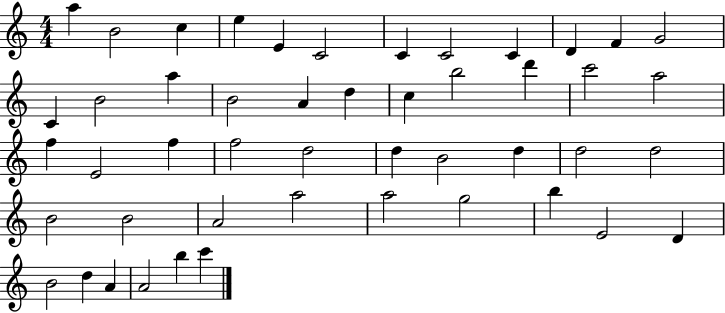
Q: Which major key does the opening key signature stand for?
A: C major